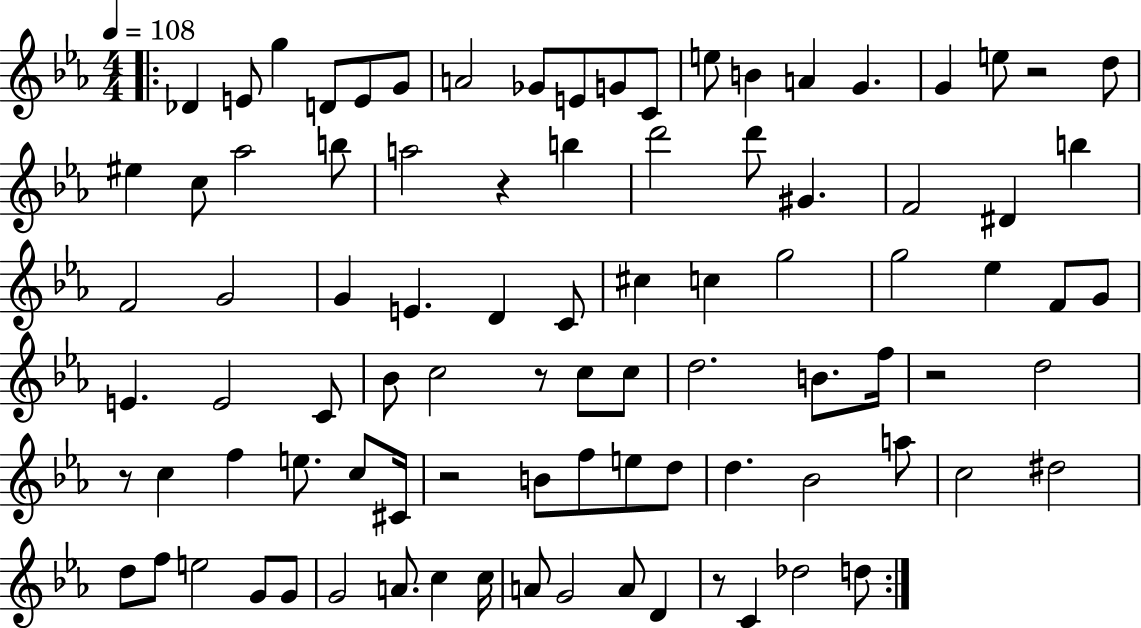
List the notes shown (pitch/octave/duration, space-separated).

Db4/q E4/e G5/q D4/e E4/e G4/e A4/h Gb4/e E4/e G4/e C4/e E5/e B4/q A4/q G4/q. G4/q E5/e R/h D5/e E#5/q C5/e Ab5/h B5/e A5/h R/q B5/q D6/h D6/e G#4/q. F4/h D#4/q B5/q F4/h G4/h G4/q E4/q. D4/q C4/e C#5/q C5/q G5/h G5/h Eb5/q F4/e G4/e E4/q. E4/h C4/e Bb4/e C5/h R/e C5/e C5/e D5/h. B4/e. F5/s R/h D5/h R/e C5/q F5/q E5/e. C5/e C#4/s R/h B4/e F5/e E5/e D5/e D5/q. Bb4/h A5/e C5/h D#5/h D5/e F5/e E5/h G4/e G4/e G4/h A4/e. C5/q C5/s A4/e G4/h A4/e D4/q R/e C4/q Db5/h D5/e